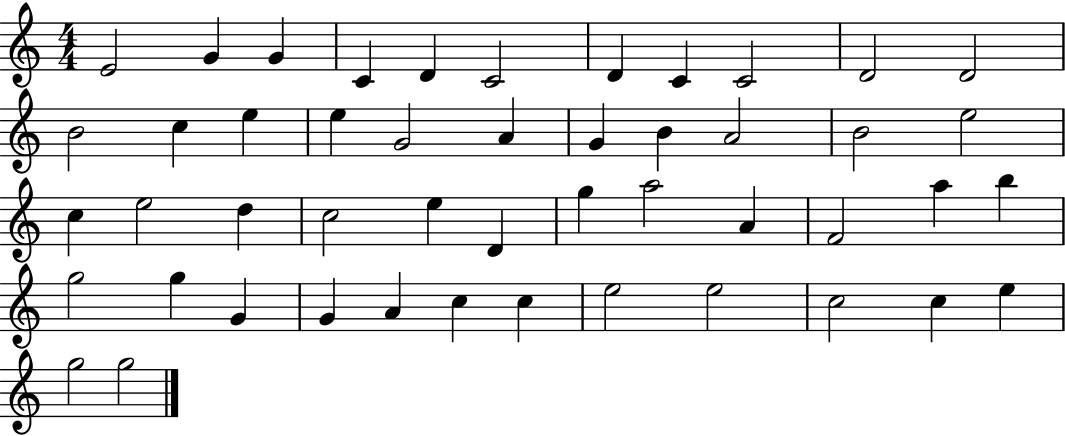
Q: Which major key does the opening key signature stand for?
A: C major